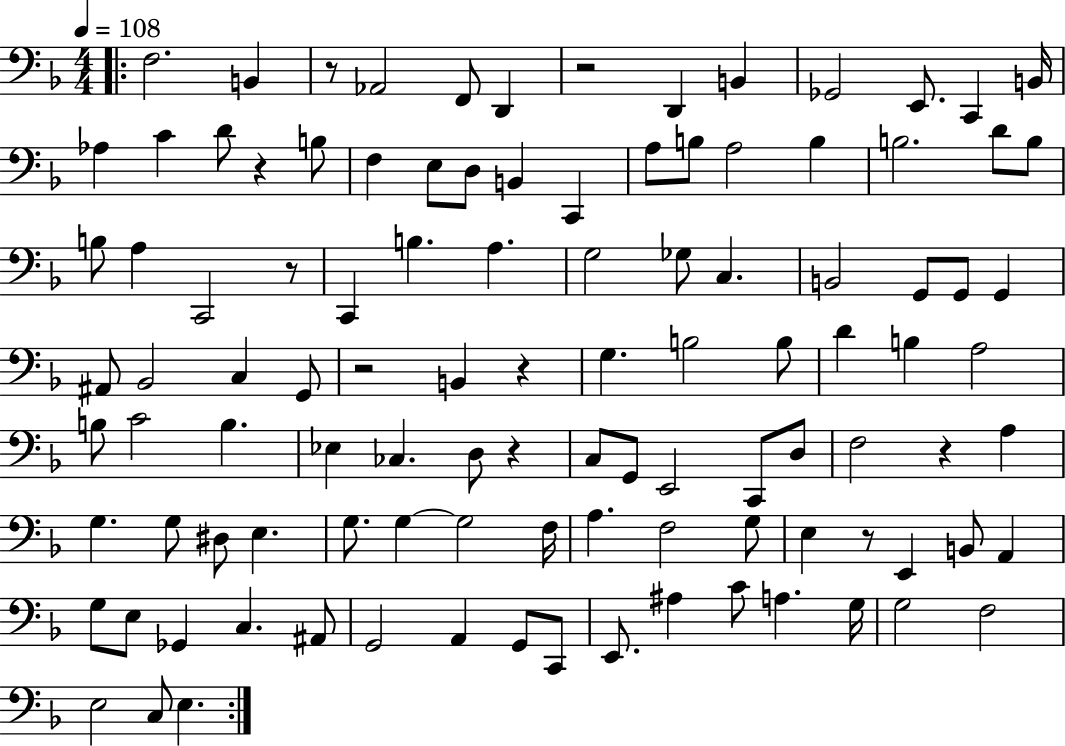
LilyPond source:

{
  \clef bass
  \numericTimeSignature
  \time 4/4
  \key f \major
  \tempo 4 = 108
  \repeat volta 2 { \bar ".|:" f2. b,4 | r8 aes,2 f,8 d,4 | r2 d,4 b,4 | ges,2 e,8. c,4 b,16 | \break aes4 c'4 d'8 r4 b8 | f4 e8 d8 b,4 c,4 | a8 b8 a2 b4 | b2. d'8 b8 | \break b8 a4 c,2 r8 | c,4 b4. a4. | g2 ges8 c4. | b,2 g,8 g,8 g,4 | \break ais,8 bes,2 c4 g,8 | r2 b,4 r4 | g4. b2 b8 | d'4 b4 a2 | \break b8 c'2 b4. | ees4 ces4. d8 r4 | c8 g,8 e,2 c,8 d8 | f2 r4 a4 | \break g4. g8 dis8 e4. | g8. g4~ g2 f16 | a4. f2 g8 | e4 r8 e,4 b,8 a,4 | \break g8 e8 ges,4 c4. ais,8 | g,2 a,4 g,8 c,8 | e,8. ais4 c'8 a4. g16 | g2 f2 | \break e2 c8 e4. | }
}